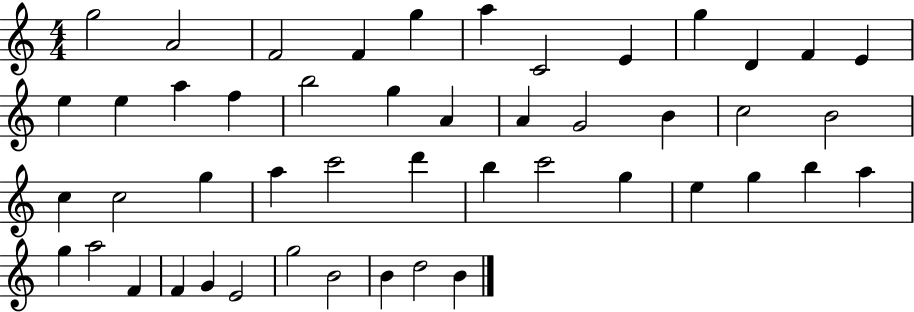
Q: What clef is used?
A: treble